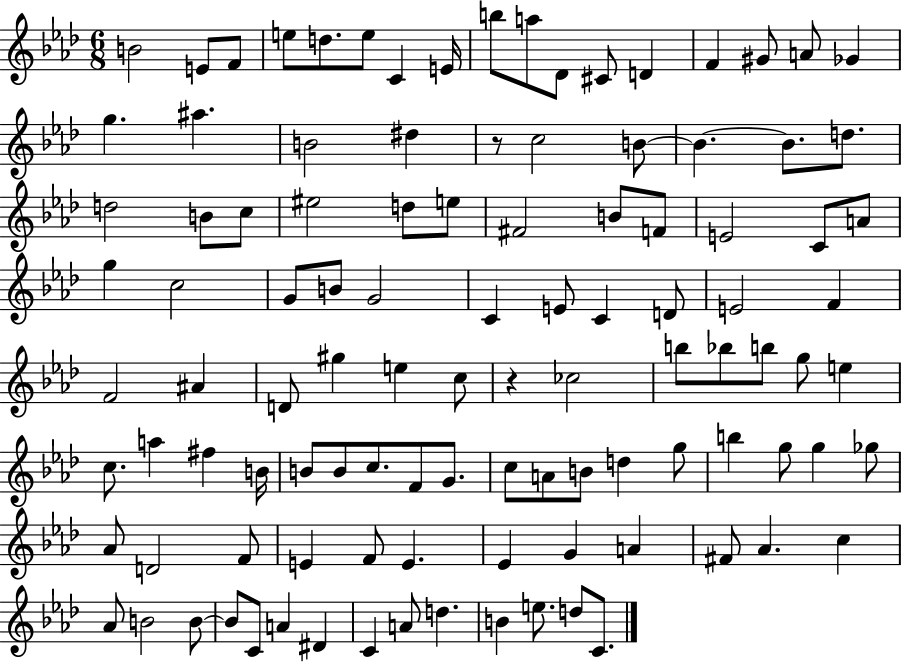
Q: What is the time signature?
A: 6/8